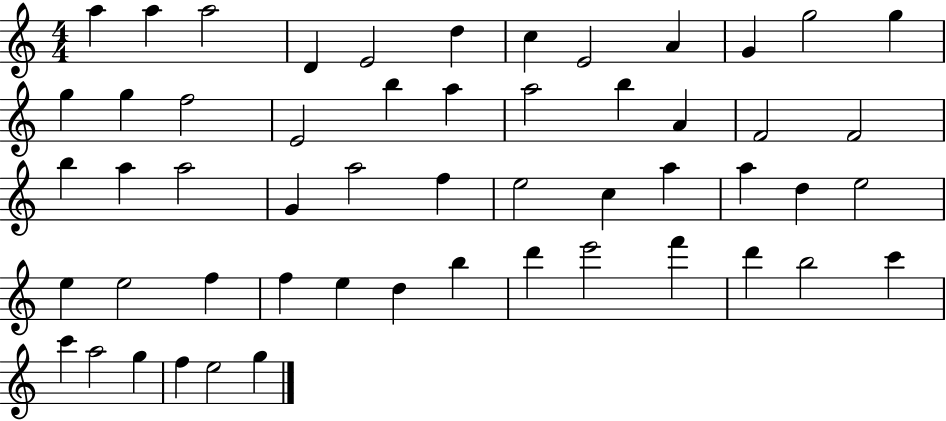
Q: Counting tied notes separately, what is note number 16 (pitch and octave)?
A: E4